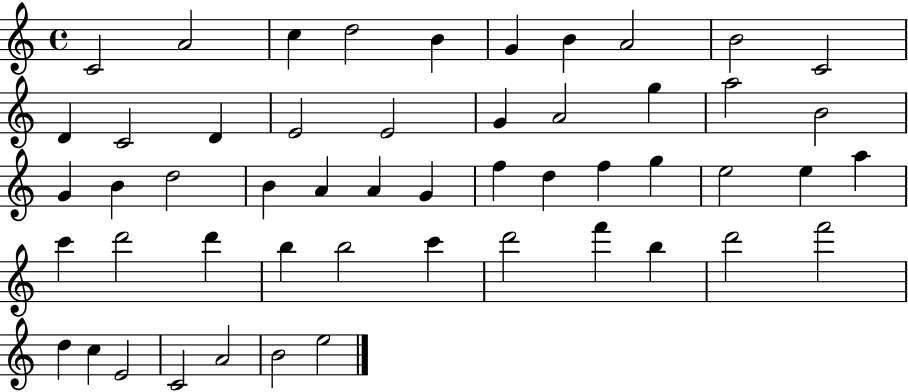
{
  \clef treble
  \time 4/4
  \defaultTimeSignature
  \key c \major
  c'2 a'2 | c''4 d''2 b'4 | g'4 b'4 a'2 | b'2 c'2 | \break d'4 c'2 d'4 | e'2 e'2 | g'4 a'2 g''4 | a''2 b'2 | \break g'4 b'4 d''2 | b'4 a'4 a'4 g'4 | f''4 d''4 f''4 g''4 | e''2 e''4 a''4 | \break c'''4 d'''2 d'''4 | b''4 b''2 c'''4 | d'''2 f'''4 b''4 | d'''2 f'''2 | \break d''4 c''4 e'2 | c'2 a'2 | b'2 e''2 | \bar "|."
}